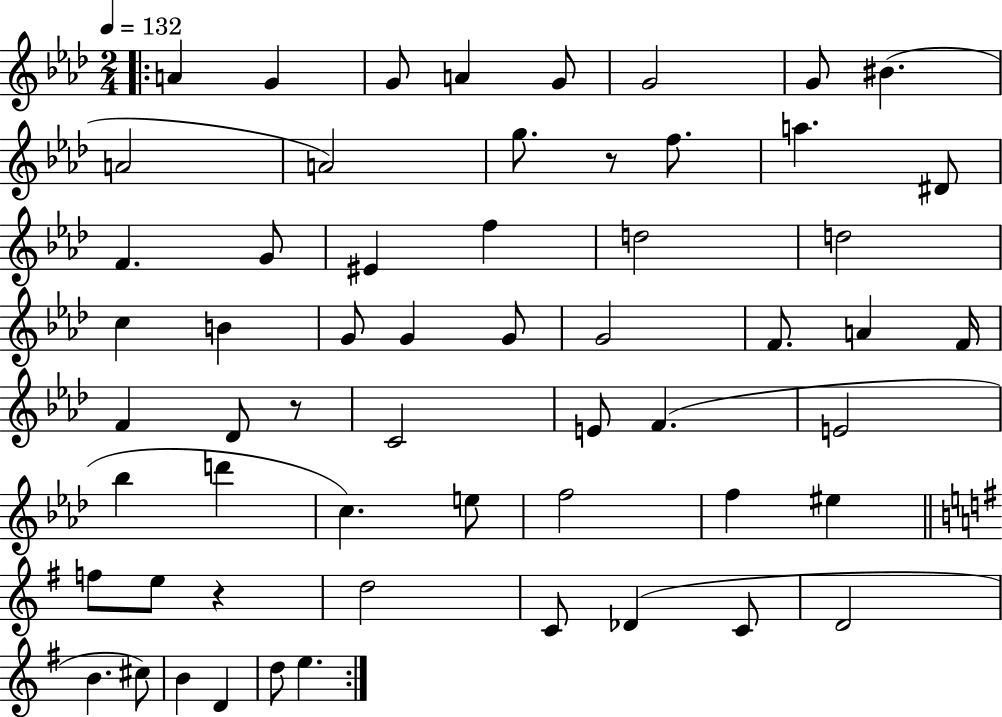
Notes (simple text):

A4/q G4/q G4/e A4/q G4/e G4/h G4/e B#4/q. A4/h A4/h G5/e. R/e F5/e. A5/q. D#4/e F4/q. G4/e E#4/q F5/q D5/h D5/h C5/q B4/q G4/e G4/q G4/e G4/h F4/e. A4/q F4/s F4/q Db4/e R/e C4/h E4/e F4/q. E4/h Bb5/q D6/q C5/q. E5/e F5/h F5/q E#5/q F5/e E5/e R/q D5/h C4/e Db4/q C4/e D4/h B4/q. C#5/e B4/q D4/q D5/e E5/q.